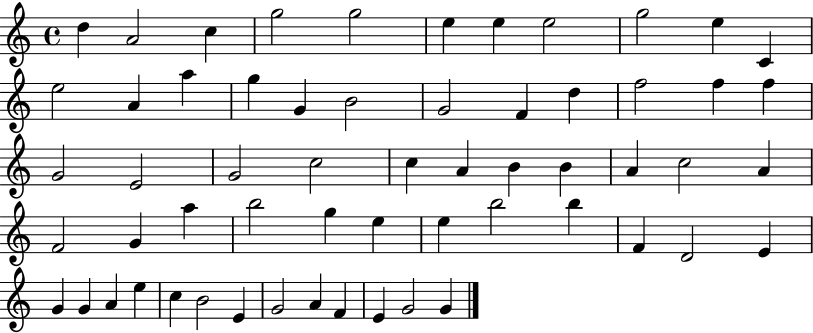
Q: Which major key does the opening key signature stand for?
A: C major